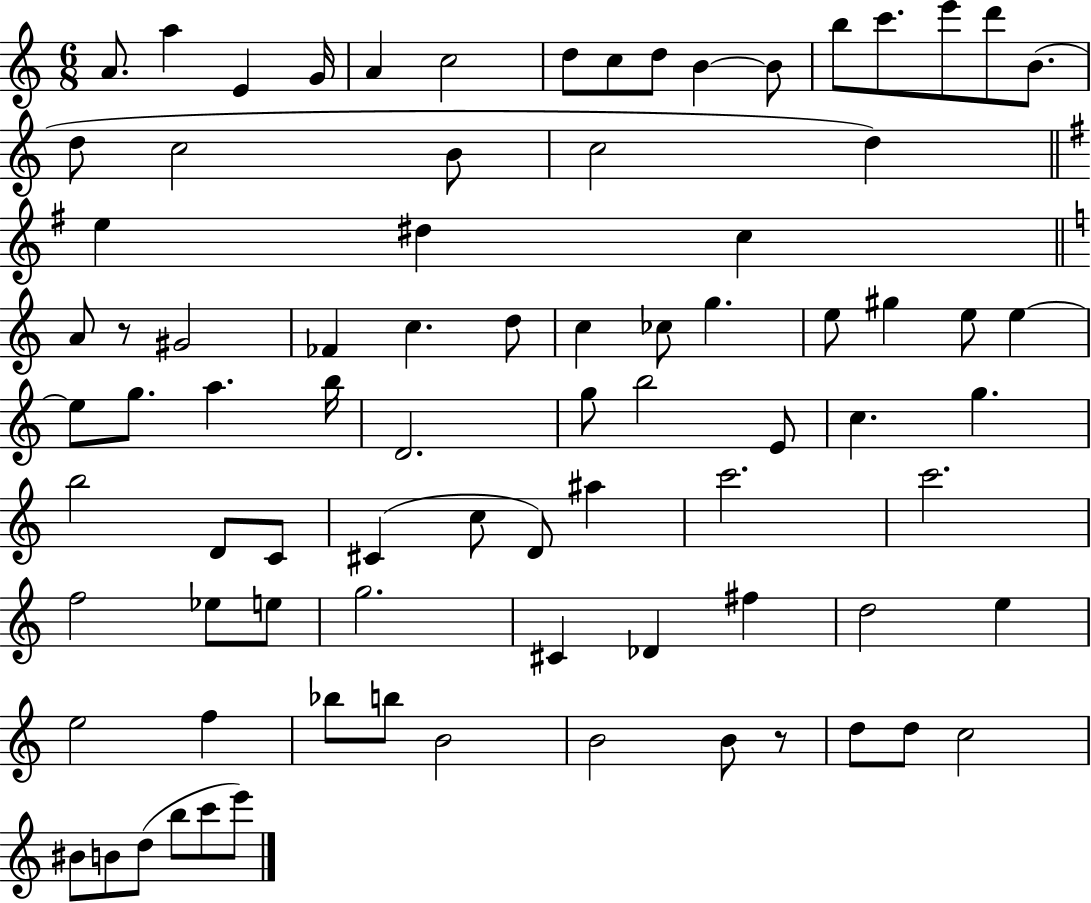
{
  \clef treble
  \numericTimeSignature
  \time 6/8
  \key c \major
  a'8. a''4 e'4 g'16 | a'4 c''2 | d''8 c''8 d''8 b'4~ b'8 | b''8 c'''8. e'''8 d'''8 b'8.( | \break d''8 c''2 b'8 | c''2 d''4) | \bar "||" \break \key e \minor e''4 dis''4 c''4 | \bar "||" \break \key c \major a'8 r8 gis'2 | fes'4 c''4. d''8 | c''4 ces''8 g''4. | e''8 gis''4 e''8 e''4~ | \break e''8 g''8. a''4. b''16 | d'2. | g''8 b''2 e'8 | c''4. g''4. | \break b''2 d'8 c'8 | cis'4( c''8 d'8) ais''4 | c'''2. | c'''2. | \break f''2 ees''8 e''8 | g''2. | cis'4 des'4 fis''4 | d''2 e''4 | \break e''2 f''4 | bes''8 b''8 b'2 | b'2 b'8 r8 | d''8 d''8 c''2 | \break bis'8 b'8 d''8( b''8 c'''8 e'''8) | \bar "|."
}